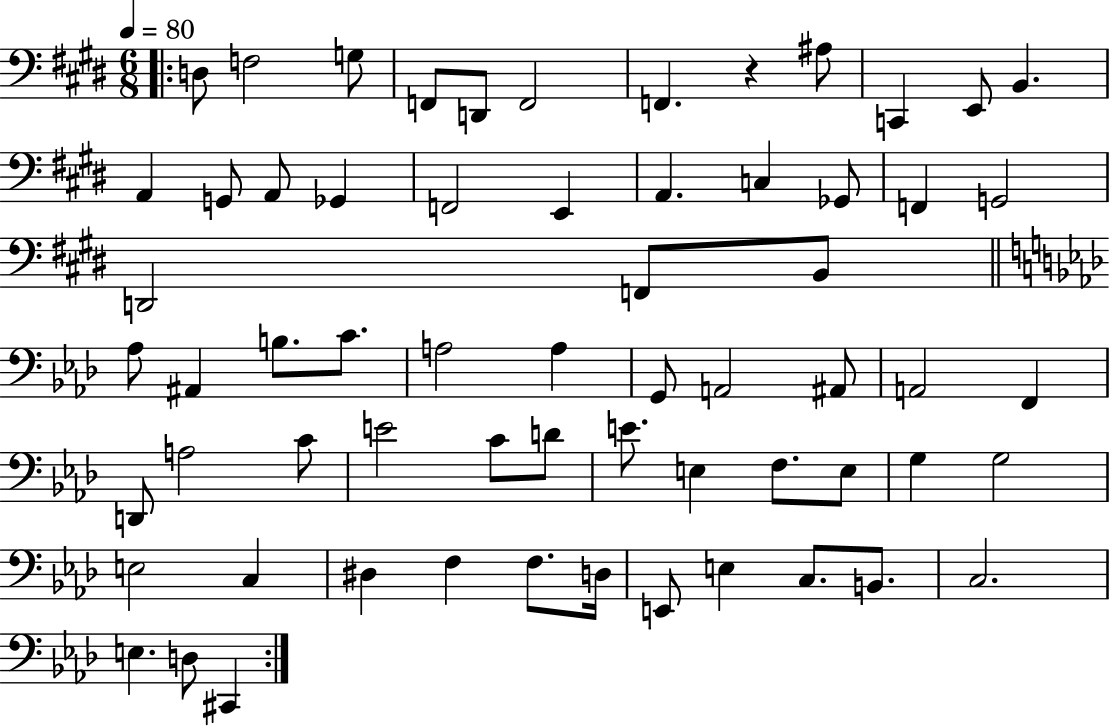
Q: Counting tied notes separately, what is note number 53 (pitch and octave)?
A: F3